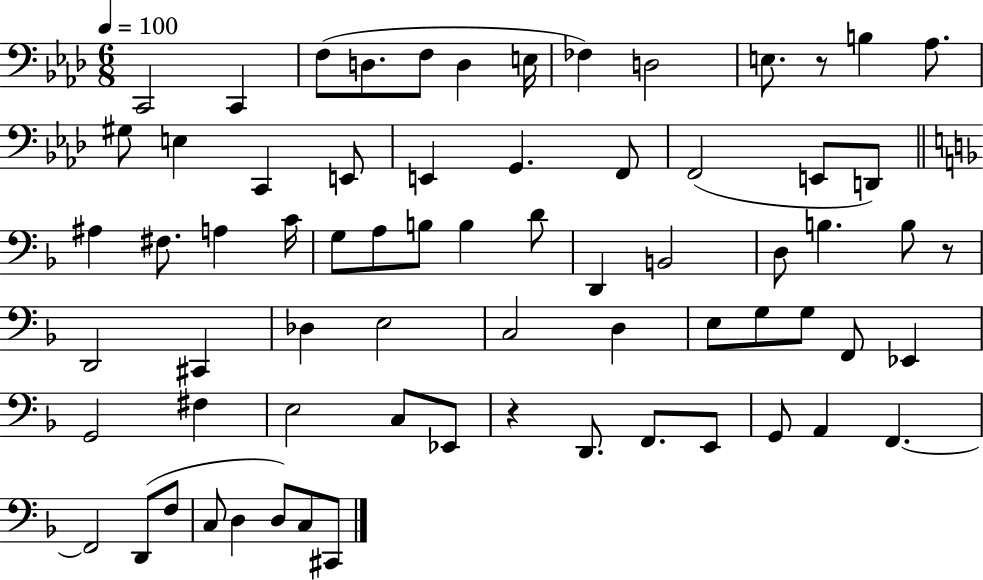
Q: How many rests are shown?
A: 3